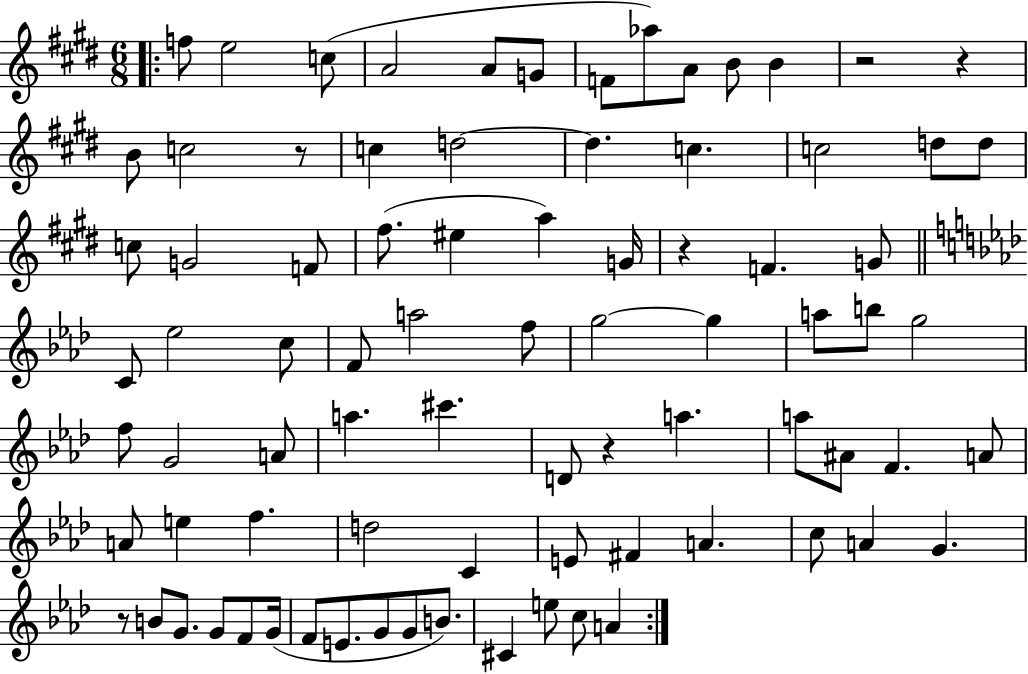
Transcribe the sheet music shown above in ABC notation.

X:1
T:
M:6/8
L:1/8
K:E
|: =f e4 (=c | A4 A =G | =F _a) =A B B2 | z4 z2 |
B =c4 z | =c2 =d4- | =d3 =c3 | =c4 =d =d |
=c =G4 =F | (f3/2 ^e2 a2) =G/2 | z2 =F3 =G ||
K:Ab
C e4 c | F =a4 f | g4- g2 | =a =b g4 |
f G4 =A | =a3 ^c'3 | =D z2 =a3 | =a ^A F3 =A |
=A =e2 f3 | =d4 C2 | =E ^F2 =A3 | c =A2 G3 |
z =B G3/2 G F (G/2 | F =E3/2 G G =B3/2) | ^C2 =e =c =A2 :|